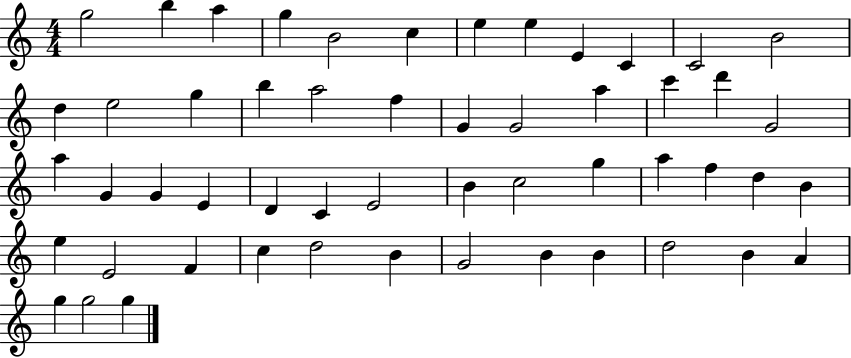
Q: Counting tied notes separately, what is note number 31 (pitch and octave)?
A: E4